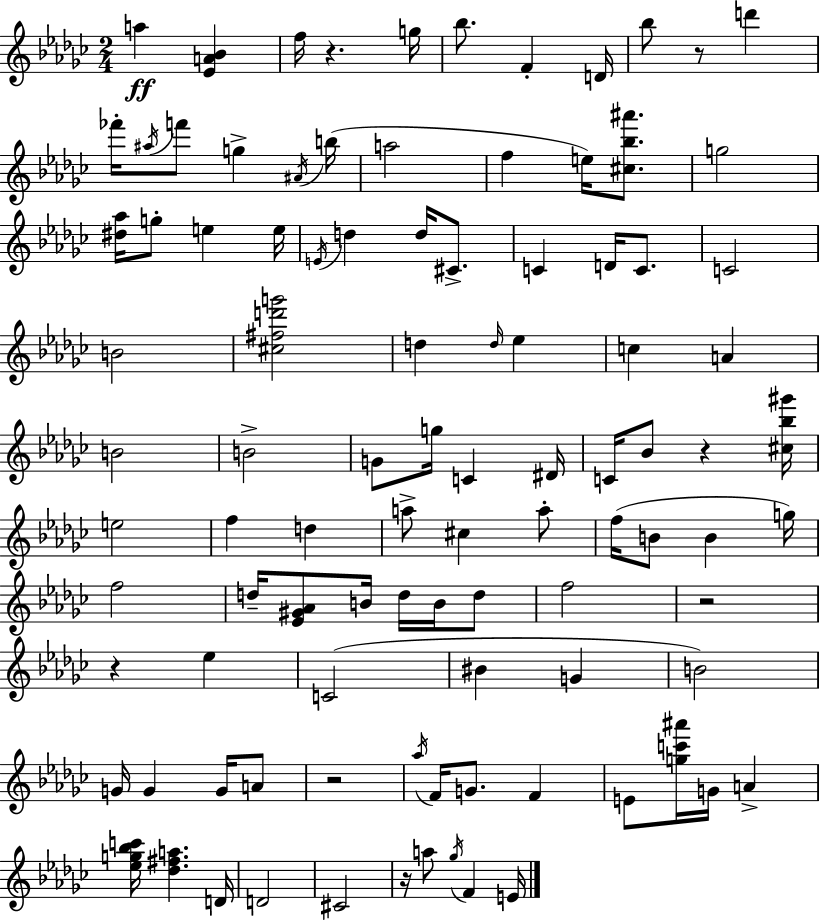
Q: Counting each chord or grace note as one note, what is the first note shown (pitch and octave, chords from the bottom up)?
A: A5